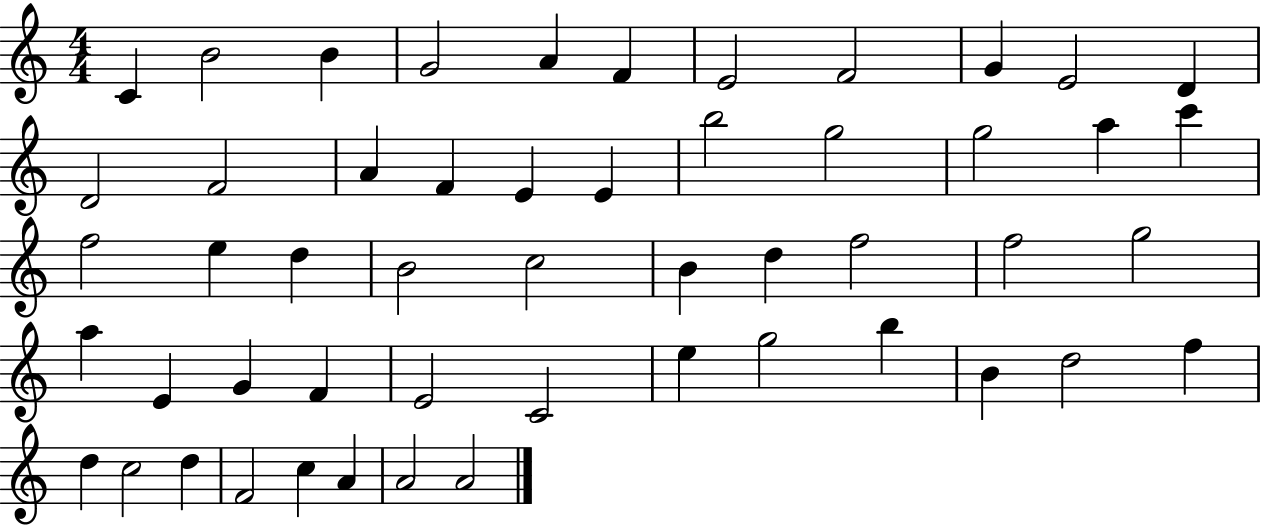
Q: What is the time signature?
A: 4/4